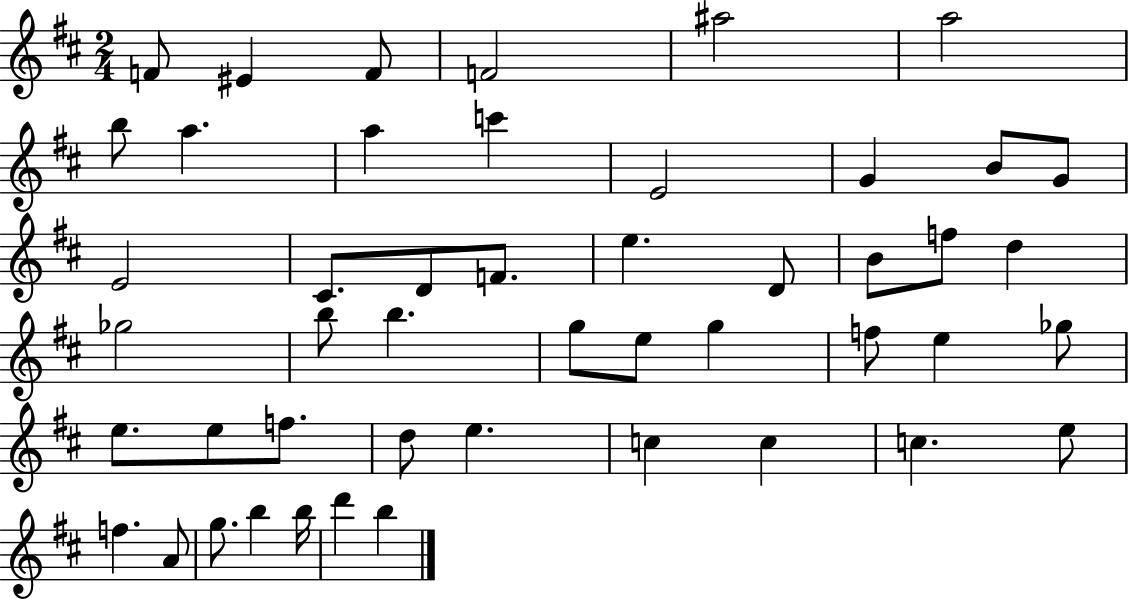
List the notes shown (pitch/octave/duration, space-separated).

F4/e E#4/q F4/e F4/h A#5/h A5/h B5/e A5/q. A5/q C6/q E4/h G4/q B4/e G4/e E4/h C#4/e. D4/e F4/e. E5/q. D4/e B4/e F5/e D5/q Gb5/h B5/e B5/q. G5/e E5/e G5/q F5/e E5/q Gb5/e E5/e. E5/e F5/e. D5/e E5/q. C5/q C5/q C5/q. E5/e F5/q. A4/e G5/e. B5/q B5/s D6/q B5/q